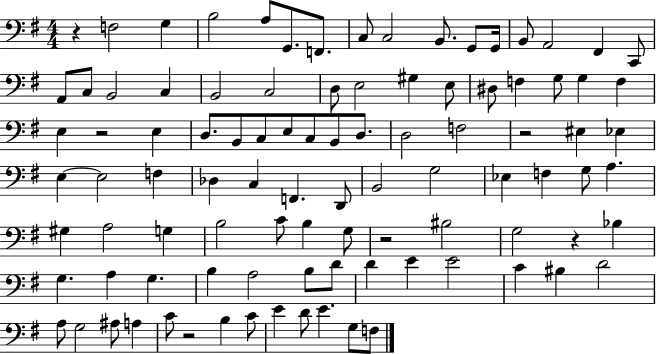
R/q F3/h G3/q B3/h A3/e G2/e. F2/e. C3/e C3/h B2/e. G2/e G2/s B2/e A2/h F#2/q C2/e A2/e C3/e B2/h C3/q B2/h C3/h D3/e E3/h G#3/q E3/e D#3/e F3/q G3/e G3/q F3/q E3/q R/h E3/q D3/e. B2/e C3/e E3/e C3/e B2/e D3/e. D3/h F3/h R/h E#3/q Eb3/q E3/q E3/h F3/q Db3/q C3/q F2/q. D2/e B2/h G3/h Eb3/q F3/q G3/e A3/q. G#3/q A3/h G3/q B3/h C4/e B3/q G3/e R/h B#3/h G3/h R/q Bb3/q G3/q. A3/q G3/q. B3/q A3/h B3/e D4/e D4/q E4/q E4/h C4/q B#3/q D4/h A3/e G3/h A#3/e A3/q C4/e R/h B3/q C4/e E4/q D4/e E4/q. G3/e F3/e